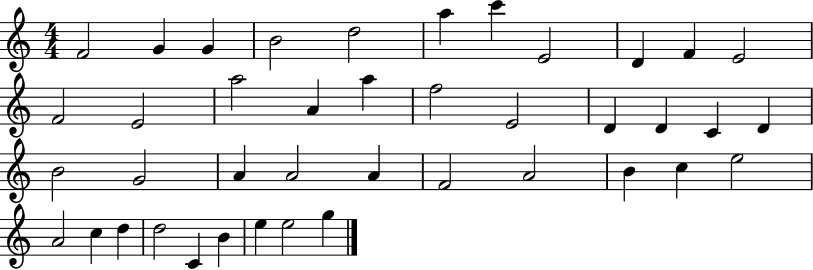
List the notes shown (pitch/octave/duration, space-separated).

F4/h G4/q G4/q B4/h D5/h A5/q C6/q E4/h D4/q F4/q E4/h F4/h E4/h A5/h A4/q A5/q F5/h E4/h D4/q D4/q C4/q D4/q B4/h G4/h A4/q A4/h A4/q F4/h A4/h B4/q C5/q E5/h A4/h C5/q D5/q D5/h C4/q B4/q E5/q E5/h G5/q